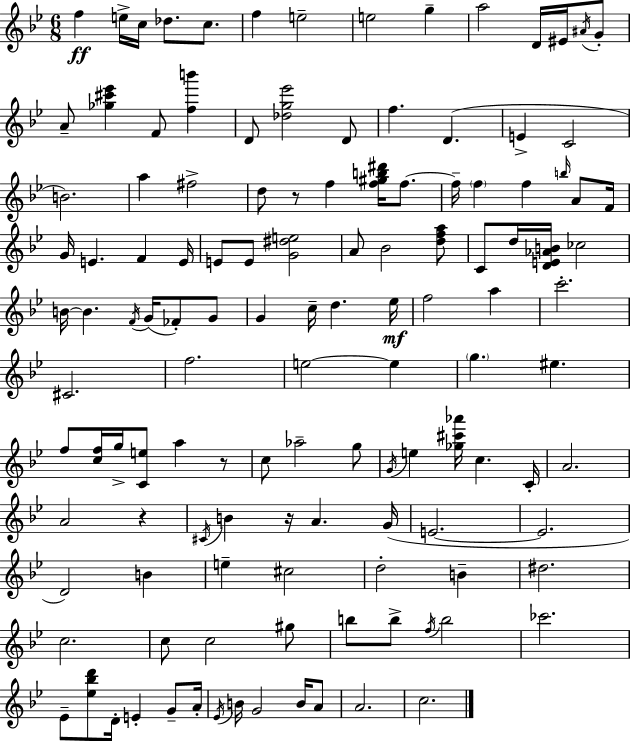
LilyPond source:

{
  \clef treble
  \numericTimeSignature
  \time 6/8
  \key g \minor
  f''4\ff e''16-> c''16 des''8. c''8. | f''4 e''2-- | e''2 g''4-- | a''2 d'16 eis'16 \acciaccatura { ais'16 } g'8-. | \break a'8-- <ges'' cis''' ees'''>4 f'8 <f'' b'''>4 | d'8 <des'' g'' ees'''>2 d'8 | f''4. d'4.( | e'4-> c'2 | \break b'2.) | a''4 fis''2-> | d''8 r8 f''4 <f'' gis'' b'' dis'''>16 f''8.~ | f''16-- \parenthesize f''4 f''4 \grace { b''16 } a'8 f'16 | \break g'16 e'4. f'4 e'16 | e'8 e'8 <g' dis'' e''>2 | a'8 bes'2 <d'' f'' a''>8 | c'8 d''16 <d' e' aes' b'>16 ces''2 | \break b'16~ b'4. \acciaccatura { f'16 }( g'16 fes'8-.) g'8 | g'4 c''16-- d''4. ees''16\mf | f''2 a''4 | c'''2.-. | \break cis'2. | f''2. | e''2~ e''4 | \parenthesize g''4. eis''4. | \break f''8 <c'' f''>16 g''16-> <c' e''>8 a''4 r8 | c''8 aes''2-- g''8 | \acciaccatura { g'16 } e''4 <ges'' cis''' aes'''>16 c''4. c'16-. | a'2. | \break a'2 r4 | \acciaccatura { cis'16 } b'4 r16 a'4. g'16( | e'2.~ | e'2. | \break d'2) b'4 | e''4-- cis''2 | d''2-. b'4-- | dis''2. | \break c''2. | c''8 c''2 gis''8 | b''8 b''8-> \acciaccatura { f''16 } b''2 | ces'''2. | \break ees'8-- <ees'' bes'' d'''>8 d'16-. e'4-. g'8-- a'16-. | \acciaccatura { ees'16 } b'16 g'2 b'16 a'8 | a'2. | c''2. | \break \bar "|."
}